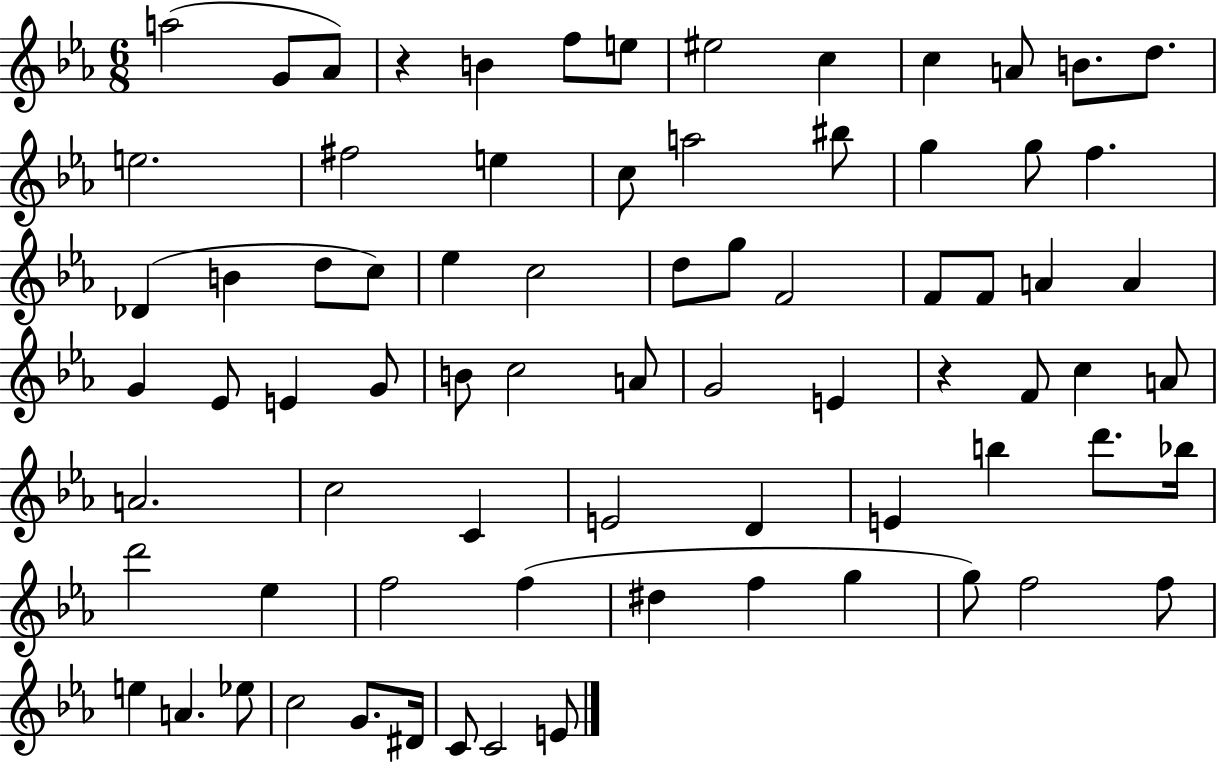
A5/h G4/e Ab4/e R/q B4/q F5/e E5/e E#5/h C5/q C5/q A4/e B4/e. D5/e. E5/h. F#5/h E5/q C5/e A5/h B#5/e G5/q G5/e F5/q. Db4/q B4/q D5/e C5/e Eb5/q C5/h D5/e G5/e F4/h F4/e F4/e A4/q A4/q G4/q Eb4/e E4/q G4/e B4/e C5/h A4/e G4/h E4/q R/q F4/e C5/q A4/e A4/h. C5/h C4/q E4/h D4/q E4/q B5/q D6/e. Bb5/s D6/h Eb5/q F5/h F5/q D#5/q F5/q G5/q G5/e F5/h F5/e E5/q A4/q. Eb5/e C5/h G4/e. D#4/s C4/e C4/h E4/e